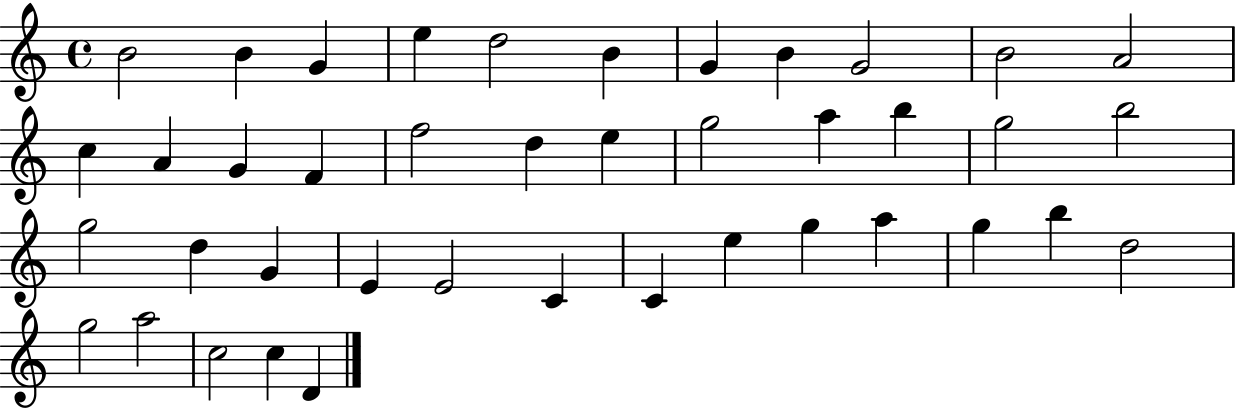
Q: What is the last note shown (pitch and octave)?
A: D4